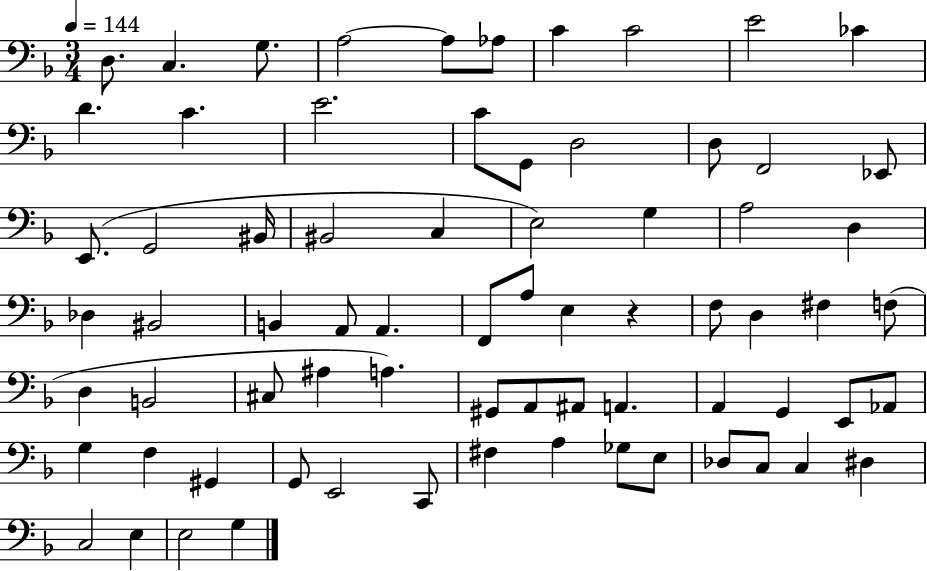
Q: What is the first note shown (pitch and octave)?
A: D3